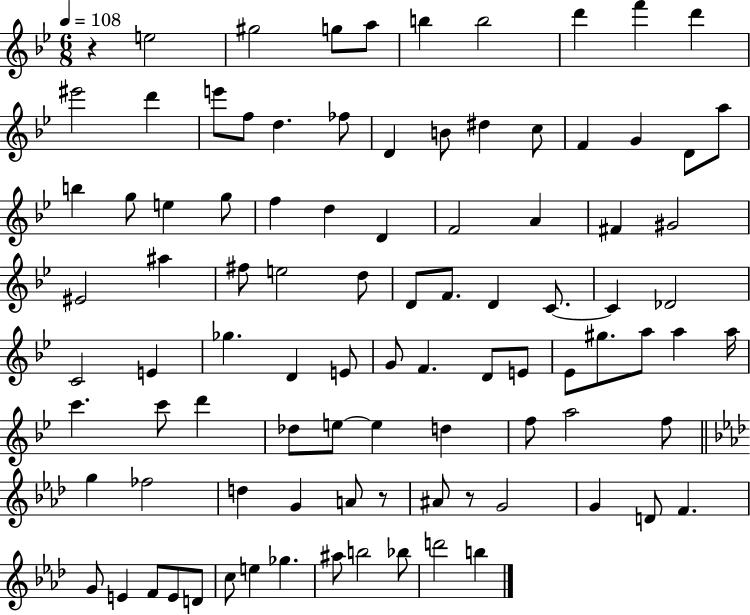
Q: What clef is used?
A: treble